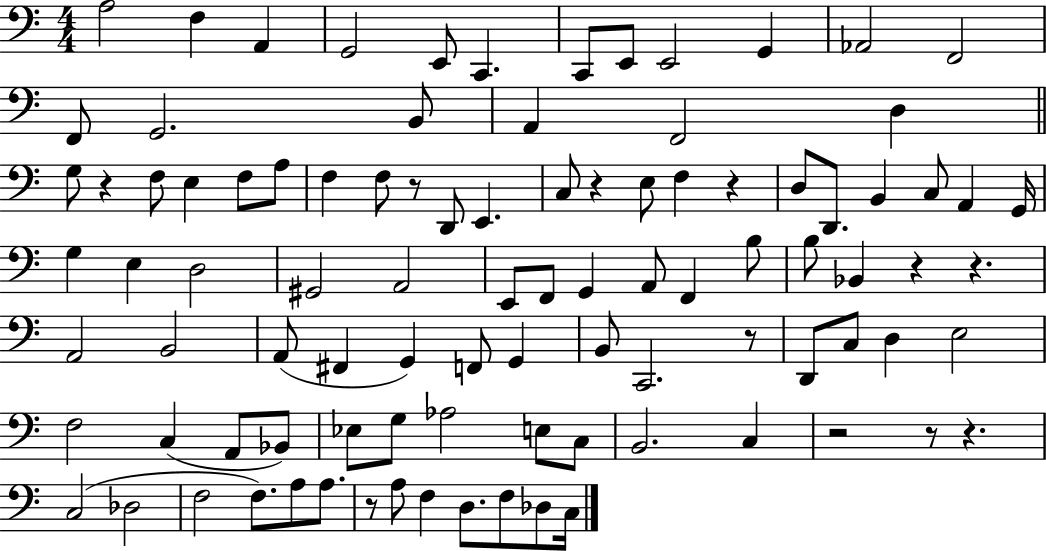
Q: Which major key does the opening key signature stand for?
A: C major